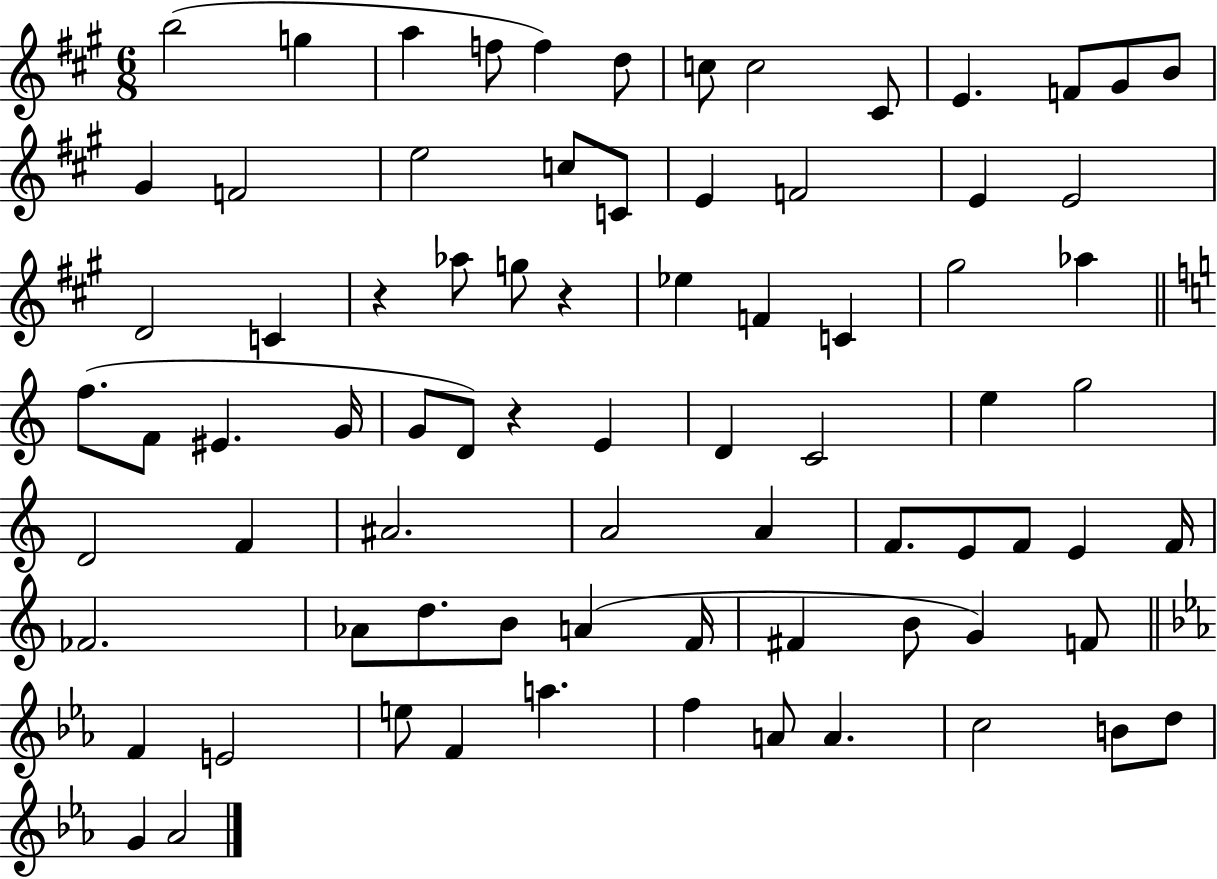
{
  \clef treble
  \numericTimeSignature
  \time 6/8
  \key a \major
  b''2( g''4 | a''4 f''8 f''4) d''8 | c''8 c''2 cis'8 | e'4. f'8 gis'8 b'8 | \break gis'4 f'2 | e''2 c''8 c'8 | e'4 f'2 | e'4 e'2 | \break d'2 c'4 | r4 aes''8 g''8 r4 | ees''4 f'4 c'4 | gis''2 aes''4 | \break \bar "||" \break \key c \major f''8.( f'8 eis'4. g'16 | g'8 d'8) r4 e'4 | d'4 c'2 | e''4 g''2 | \break d'2 f'4 | ais'2. | a'2 a'4 | f'8. e'8 f'8 e'4 f'16 | \break fes'2. | aes'8 d''8. b'8 a'4( f'16 | fis'4 b'8 g'4) f'8 | \bar "||" \break \key ees \major f'4 e'2 | e''8 f'4 a''4. | f''4 a'8 a'4. | c''2 b'8 d''8 | \break g'4 aes'2 | \bar "|."
}